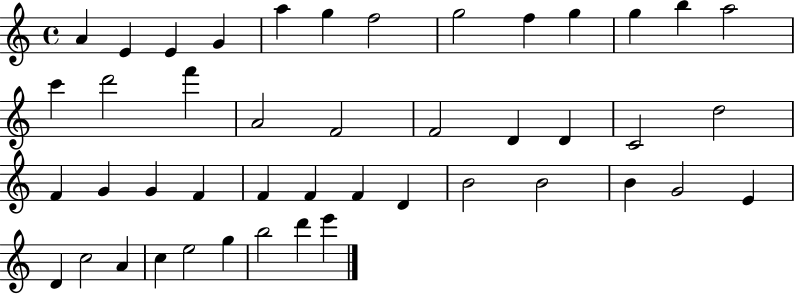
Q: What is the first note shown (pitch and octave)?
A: A4